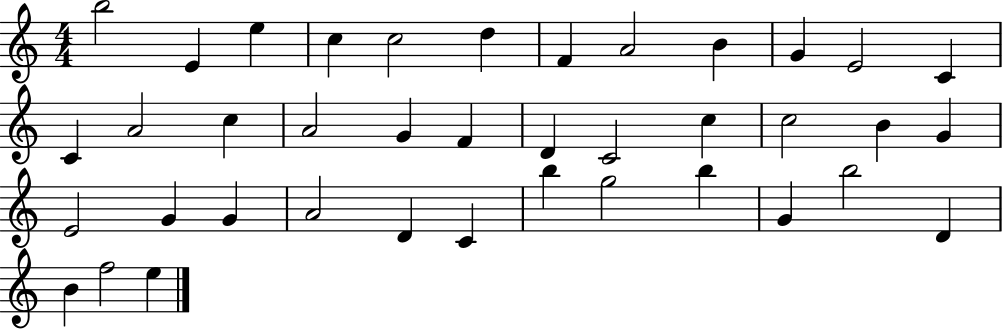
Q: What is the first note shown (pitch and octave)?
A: B5